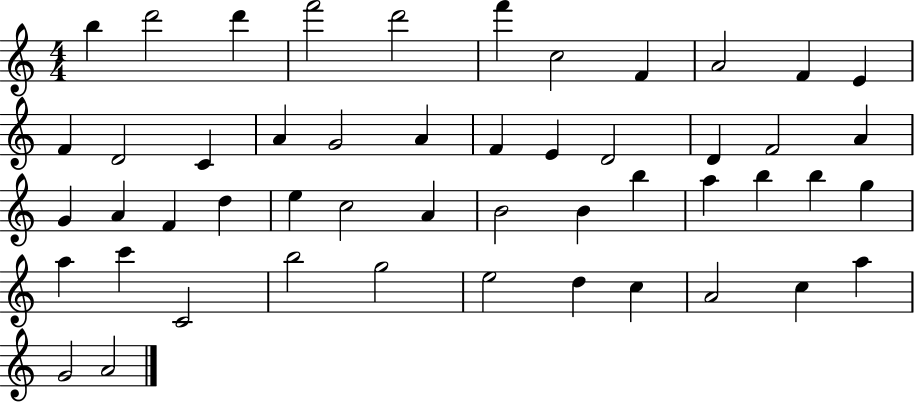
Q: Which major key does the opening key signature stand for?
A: C major